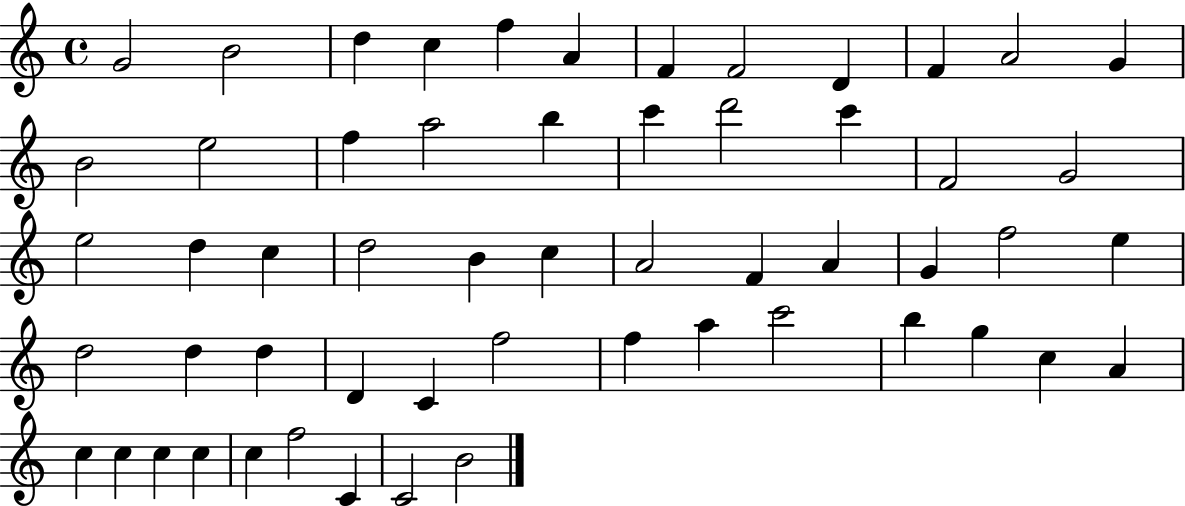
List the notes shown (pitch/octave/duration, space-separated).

G4/h B4/h D5/q C5/q F5/q A4/q F4/q F4/h D4/q F4/q A4/h G4/q B4/h E5/h F5/q A5/h B5/q C6/q D6/h C6/q F4/h G4/h E5/h D5/q C5/q D5/h B4/q C5/q A4/h F4/q A4/q G4/q F5/h E5/q D5/h D5/q D5/q D4/q C4/q F5/h F5/q A5/q C6/h B5/q G5/q C5/q A4/q C5/q C5/q C5/q C5/q C5/q F5/h C4/q C4/h B4/h